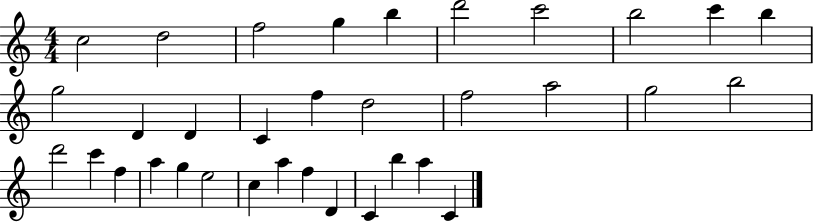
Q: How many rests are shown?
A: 0